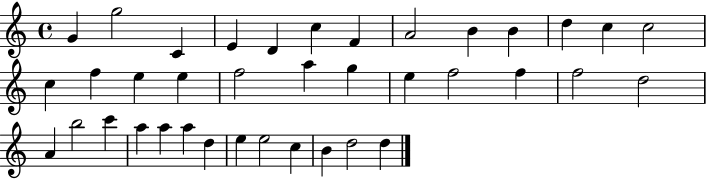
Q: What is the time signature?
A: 4/4